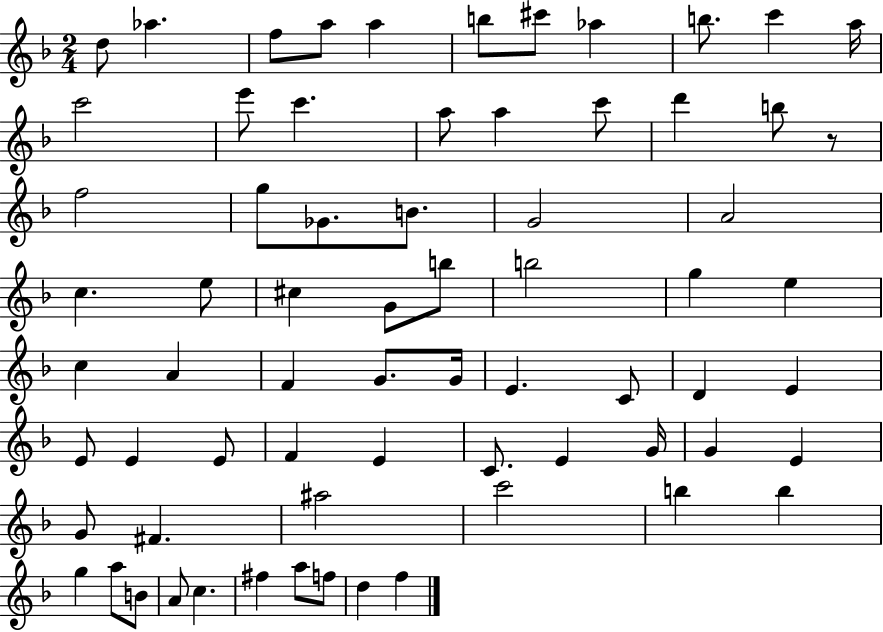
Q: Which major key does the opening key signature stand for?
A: F major